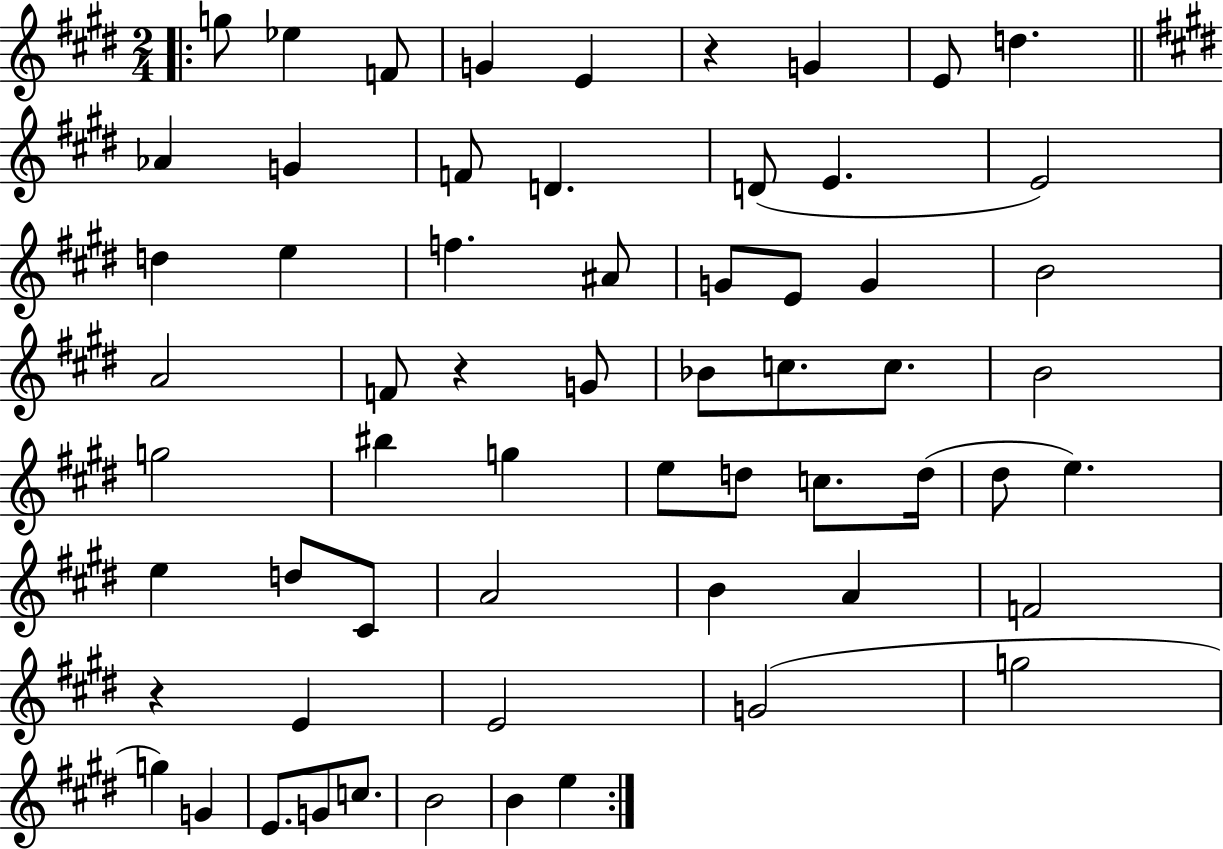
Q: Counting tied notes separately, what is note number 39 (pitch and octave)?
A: E5